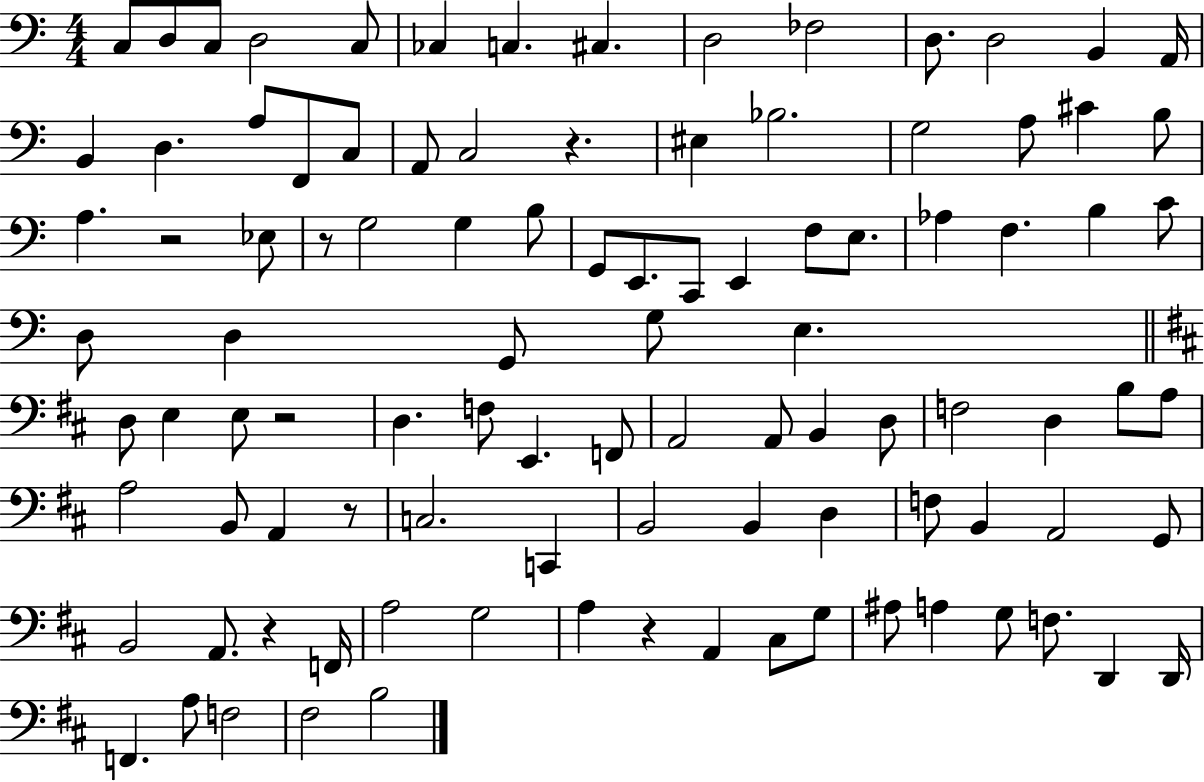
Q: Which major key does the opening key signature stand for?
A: C major